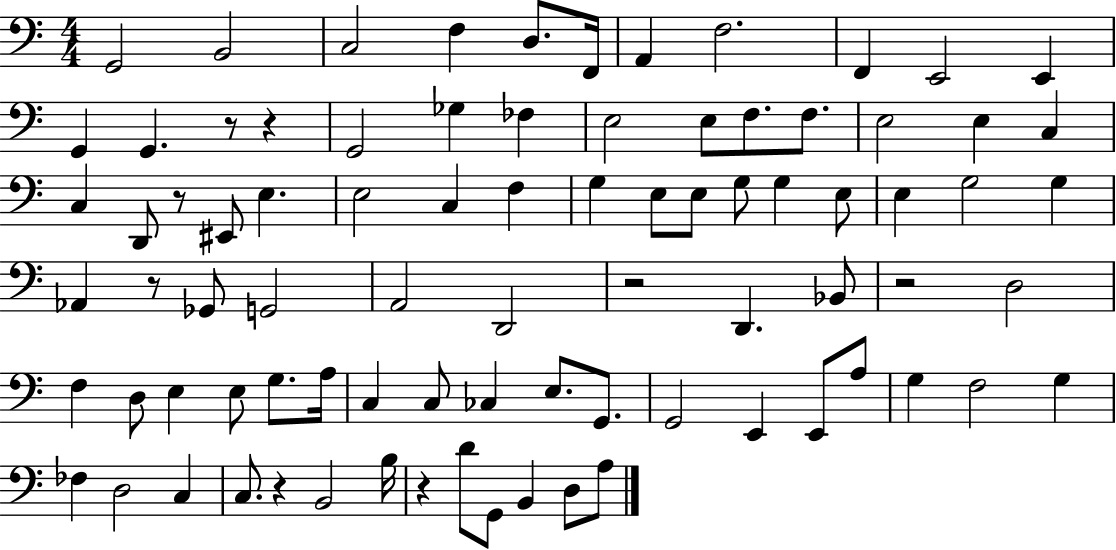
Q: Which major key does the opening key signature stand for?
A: C major